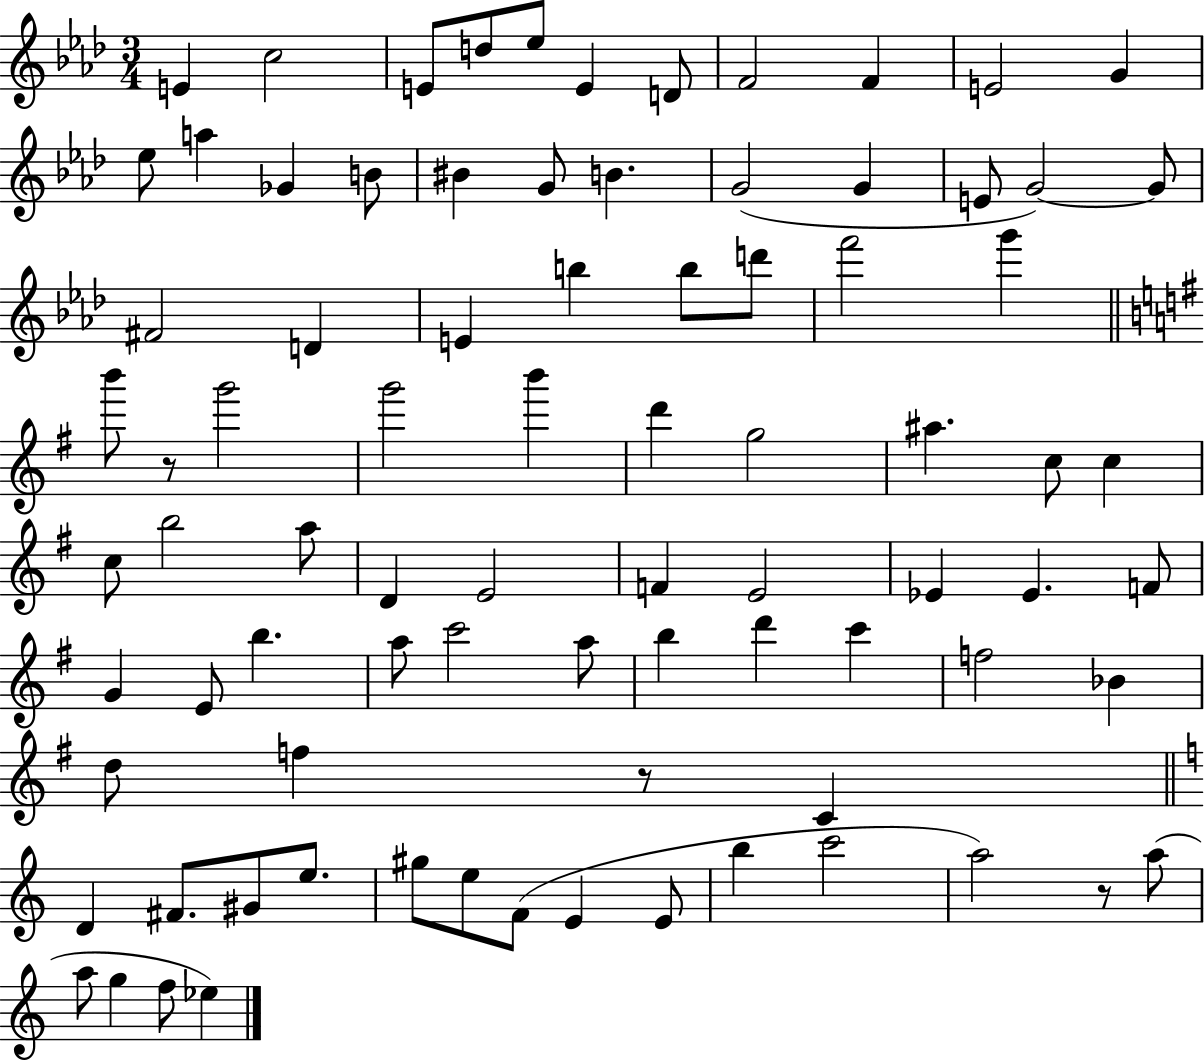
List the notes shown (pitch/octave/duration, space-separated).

E4/q C5/h E4/e D5/e Eb5/e E4/q D4/e F4/h F4/q E4/h G4/q Eb5/e A5/q Gb4/q B4/e B#4/q G4/e B4/q. G4/h G4/q E4/e G4/h G4/e F#4/h D4/q E4/q B5/q B5/e D6/e F6/h G6/q B6/e R/e G6/h G6/h B6/q D6/q G5/h A#5/q. C5/e C5/q C5/e B5/h A5/e D4/q E4/h F4/q E4/h Eb4/q Eb4/q. F4/e G4/q E4/e B5/q. A5/e C6/h A5/e B5/q D6/q C6/q F5/h Bb4/q D5/e F5/q R/e C4/q D4/q F#4/e. G#4/e E5/e. G#5/e E5/e F4/e E4/q E4/e B5/q C6/h A5/h R/e A5/e A5/e G5/q F5/e Eb5/q